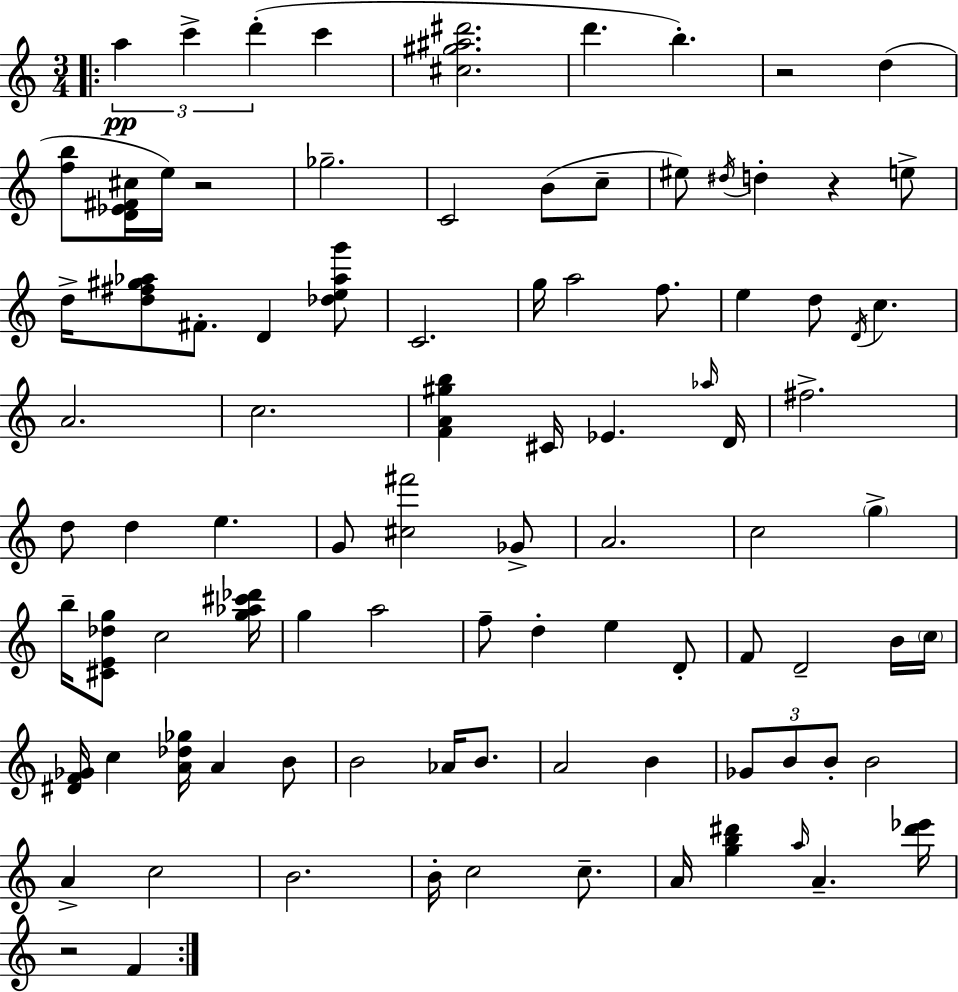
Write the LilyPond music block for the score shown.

{
  \clef treble
  \numericTimeSignature
  \time 3/4
  \key a \minor
  \repeat volta 2 { \bar ".|:" \tuplet 3/2 { a''4\pp c'''4-> d'''4-.( } c'''4 | <cis'' gis'' ais'' dis'''>2. | d'''4. b''4.-.) | r2 d''4( | \break <f'' b''>8 <d' ees' fis' cis''>16 e''16) r2 | ges''2.-- | c'2 b'8( c''8-- | eis''8) \acciaccatura { dis''16 } d''4-. r4 e''8-> | \break d''16-> <d'' fis'' gis'' aes''>8 fis'8.-. d'4 <des'' e'' aes'' g'''>8 | c'2. | g''16 a''2 f''8. | e''4 d''8 \acciaccatura { d'16 } c''4. | \break a'2. | c''2. | <f' a' gis'' b''>4 cis'16 ees'4. \grace { aes''16 } d'16 | fis''2.-> | \break d''8 d''4 e''4. | g'8 <cis'' fis'''>2 ges'8-> | a'2. | c''2 \parenthesize g''4-> | \break b''16-- <cis' e' des'' g''>8 c''2 <g'' aes'' cis''' des'''>16 | g''4 a''2 | f''8-- d''4-. e''4 d'8-. | f'8 d'2-- b'16 \parenthesize c''16 | \break <dis' f' ges'>16 c''4 <a' des'' ges''>16 a'4 b'8 | b'2 aes'16 b'8. | a'2 b'4 | \tuplet 3/2 { ges'8 b'8 b'8-. } b'2 | \break a'4-> c''2 | b'2. | b'16-. c''2 c''8.-- | a'16 <g'' b'' dis'''>4 \grace { a''16 } a'4.-- <dis''' ees'''>16 | \break r2 f'4 | }
}